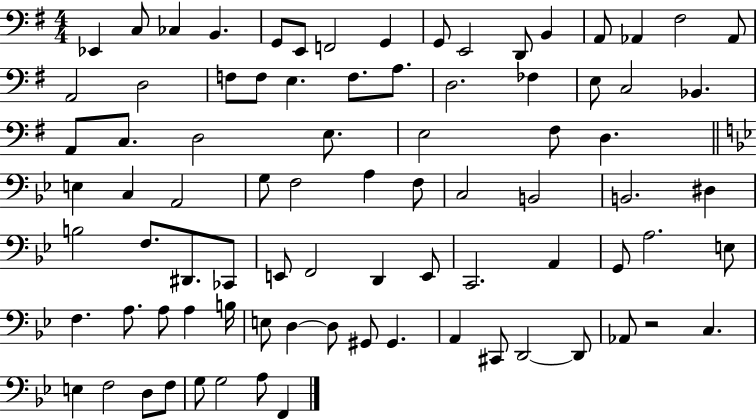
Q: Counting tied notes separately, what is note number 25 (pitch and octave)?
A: Fb3